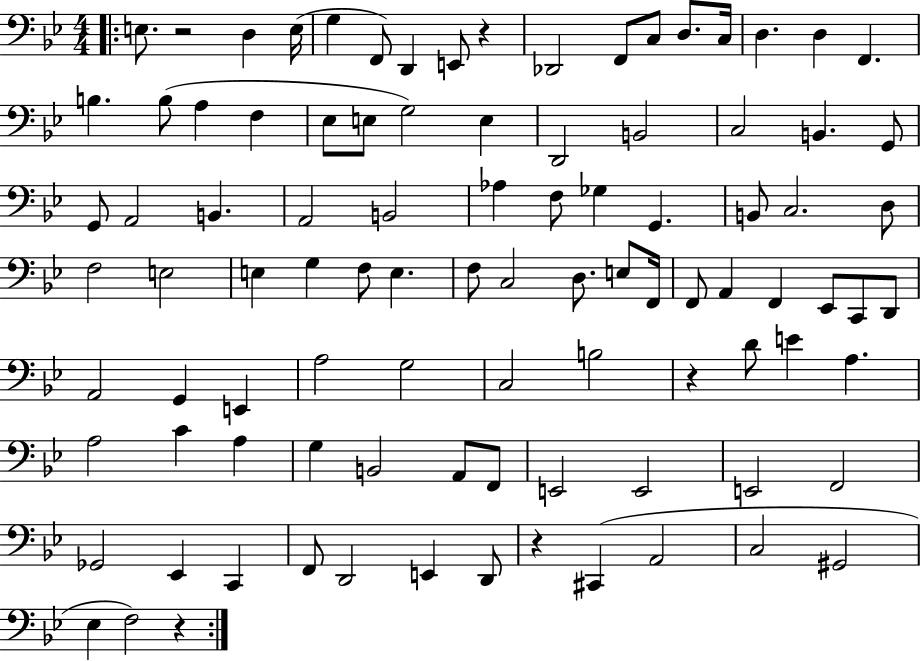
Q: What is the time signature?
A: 4/4